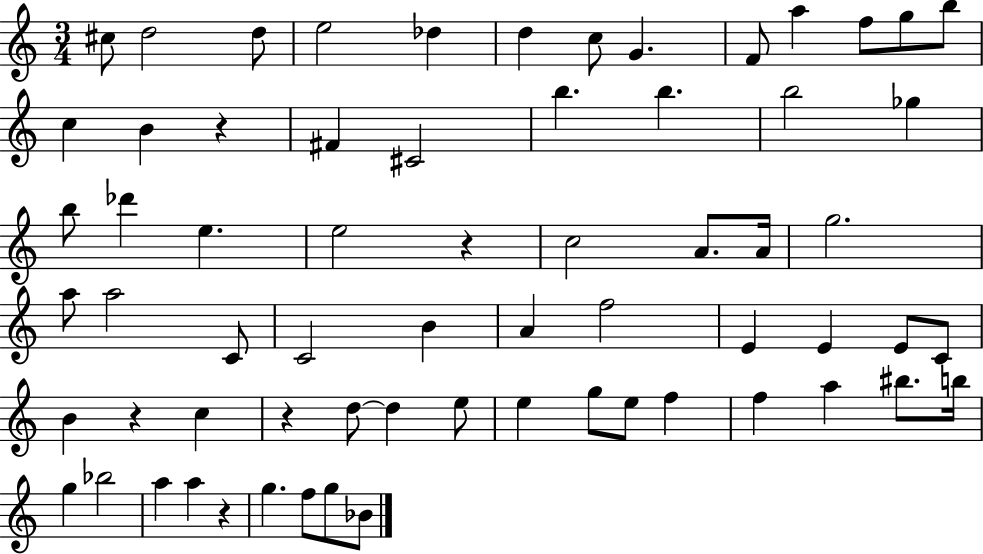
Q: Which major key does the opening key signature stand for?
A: C major